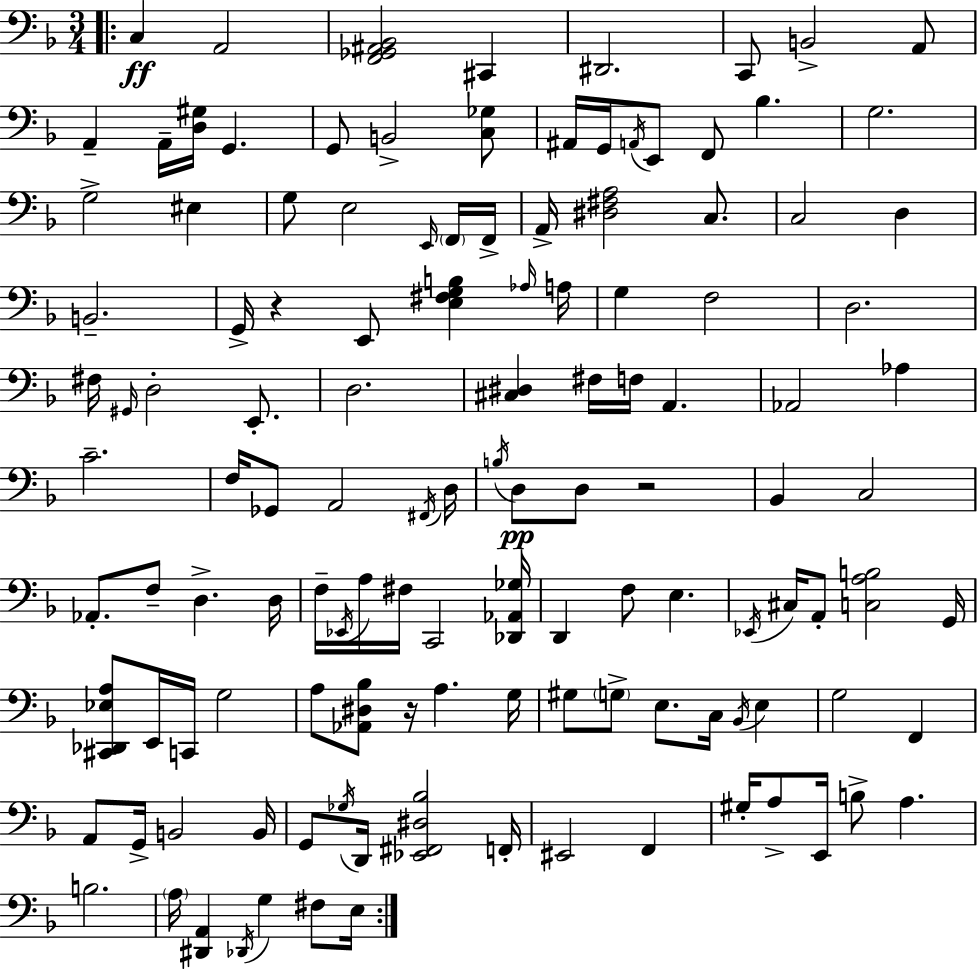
C3/q A2/h [F2,Gb2,A#2,Bb2]/h C#2/q D#2/h. C2/e B2/h A2/e A2/q A2/s [D3,G#3]/s G2/q. G2/e B2/h [C3,Gb3]/e A#2/s G2/s {A2/s} E2/e F2/e Bb3/q. G3/h. G3/h E#3/q G3/e E3/h {E2/s} F2/s F2/s A2/s [D#3,F#3,A3]/h C3/e. C3/h D3/q B2/h. G2/s R/q E2/e [E3,F#3,G3,B3]/q {Ab3/s} A3/s G3/q F3/h D3/h. F#3/s {G#2/s} D3/h E2/e. D3/h. [C#3,D#3]/q F#3/s F3/s A2/q. Ab2/h Ab3/q C4/h. F3/s Gb2/e A2/h {F#2/s} D3/s {B3/s} D3/e D3/e R/h Bb2/q C3/h Ab2/e. F3/e D3/q. D3/s F3/s {Eb2/s} A3/s F#3/s C2/h [Db2,Ab2,Gb3]/s D2/q F3/e E3/q. {Eb2/s} C#3/s A2/e [C3,A3,B3]/h G2/s [C#2,Db2,Eb3,A3]/e E2/s C2/s G3/h A3/e [Ab2,D#3,Bb3]/e R/s A3/q. G3/s G#3/e G3/e E3/e. C3/s {Bb2/s} E3/q G3/h F2/q A2/e G2/s B2/h B2/s G2/e {Gb3/s} D2/s [Eb2,F#2,D#3,Bb3]/h F2/s E#2/h F2/q G#3/s A3/e E2/s B3/e A3/q. B3/h. A3/s [D#2,A2]/q {Db2/s} G3/q F#3/e E3/s